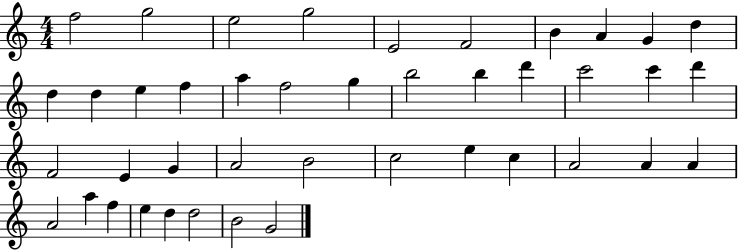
{
  \clef treble
  \numericTimeSignature
  \time 4/4
  \key c \major
  f''2 g''2 | e''2 g''2 | e'2 f'2 | b'4 a'4 g'4 d''4 | \break d''4 d''4 e''4 f''4 | a''4 f''2 g''4 | b''2 b''4 d'''4 | c'''2 c'''4 d'''4 | \break f'2 e'4 g'4 | a'2 b'2 | c''2 e''4 c''4 | a'2 a'4 a'4 | \break a'2 a''4 f''4 | e''4 d''4 d''2 | b'2 g'2 | \bar "|."
}